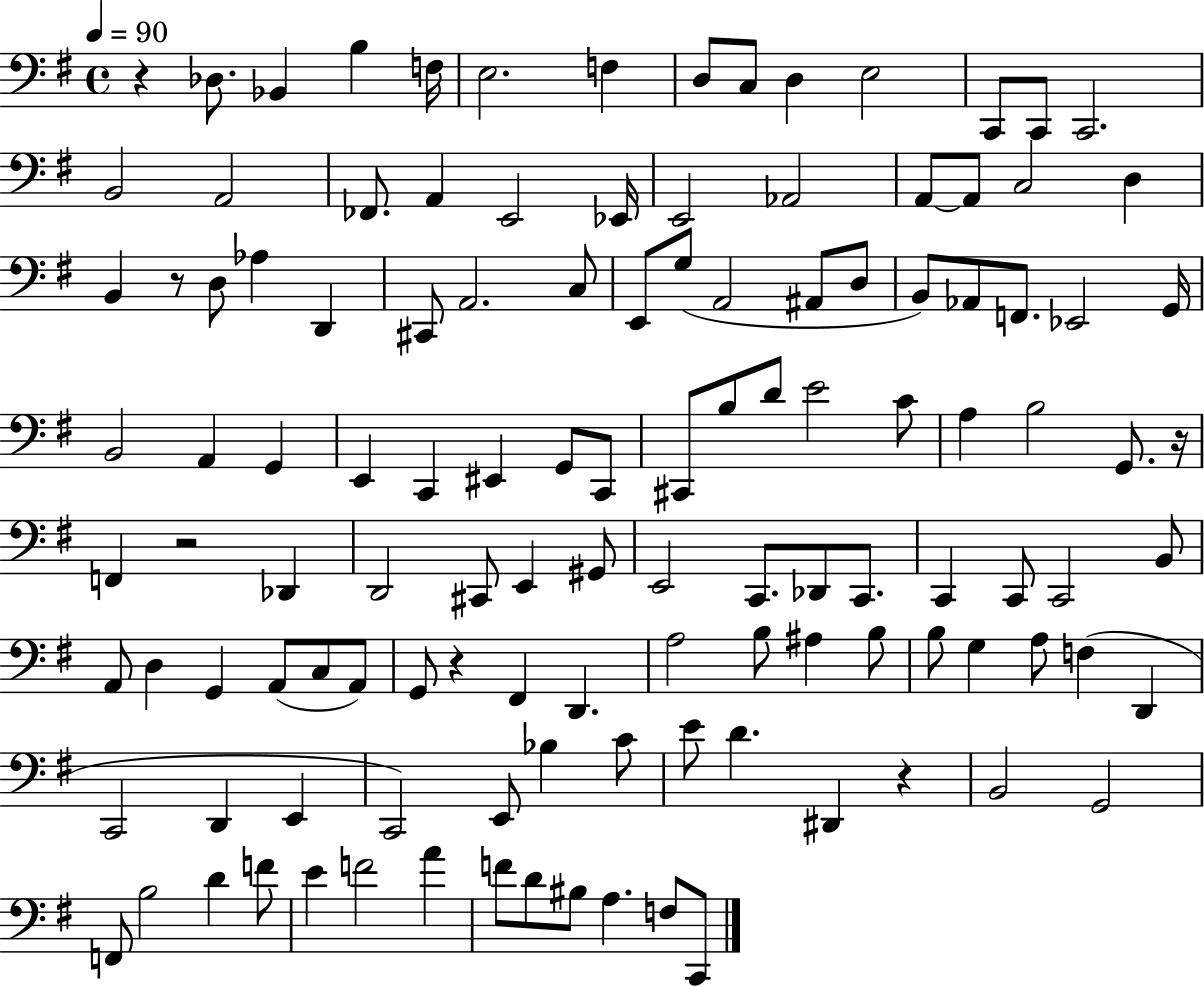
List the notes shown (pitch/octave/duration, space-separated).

R/q Db3/e. Bb2/q B3/q F3/s E3/h. F3/q D3/e C3/e D3/q E3/h C2/e C2/e C2/h. B2/h A2/h Fb2/e. A2/q E2/h Eb2/s E2/h Ab2/h A2/e A2/e C3/h D3/q B2/q R/e D3/e Ab3/q D2/q C#2/e A2/h. C3/e E2/e G3/e A2/h A#2/e D3/e B2/e Ab2/e F2/e. Eb2/h G2/s B2/h A2/q G2/q E2/q C2/q E#2/q G2/e C2/e C#2/e B3/e D4/e E4/h C4/e A3/q B3/h G2/e. R/s F2/q R/h Db2/q D2/h C#2/e E2/q G#2/e E2/h C2/e. Db2/e C2/e. C2/q C2/e C2/h B2/e A2/e D3/q G2/q A2/e C3/e A2/e G2/e R/q F#2/q D2/q. A3/h B3/e A#3/q B3/e B3/e G3/q A3/e F3/q D2/q C2/h D2/q E2/q C2/h E2/e Bb3/q C4/e E4/e D4/q. D#2/q R/q B2/h G2/h F2/e B3/h D4/q F4/e E4/q F4/h A4/q F4/e D4/e B#3/e A3/q. F3/e C2/e